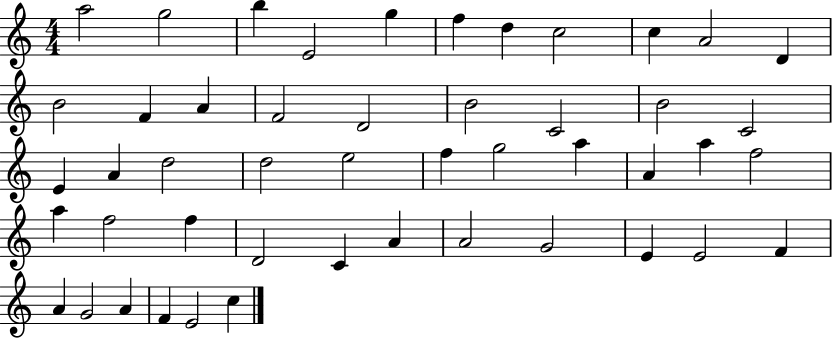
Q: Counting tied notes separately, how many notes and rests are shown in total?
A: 48